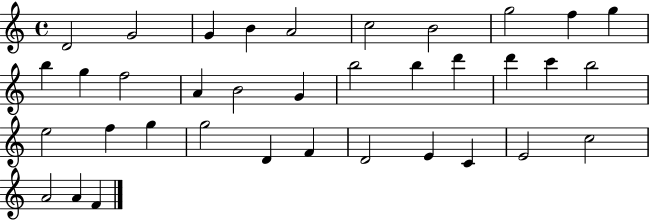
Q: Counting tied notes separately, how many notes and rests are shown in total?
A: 36